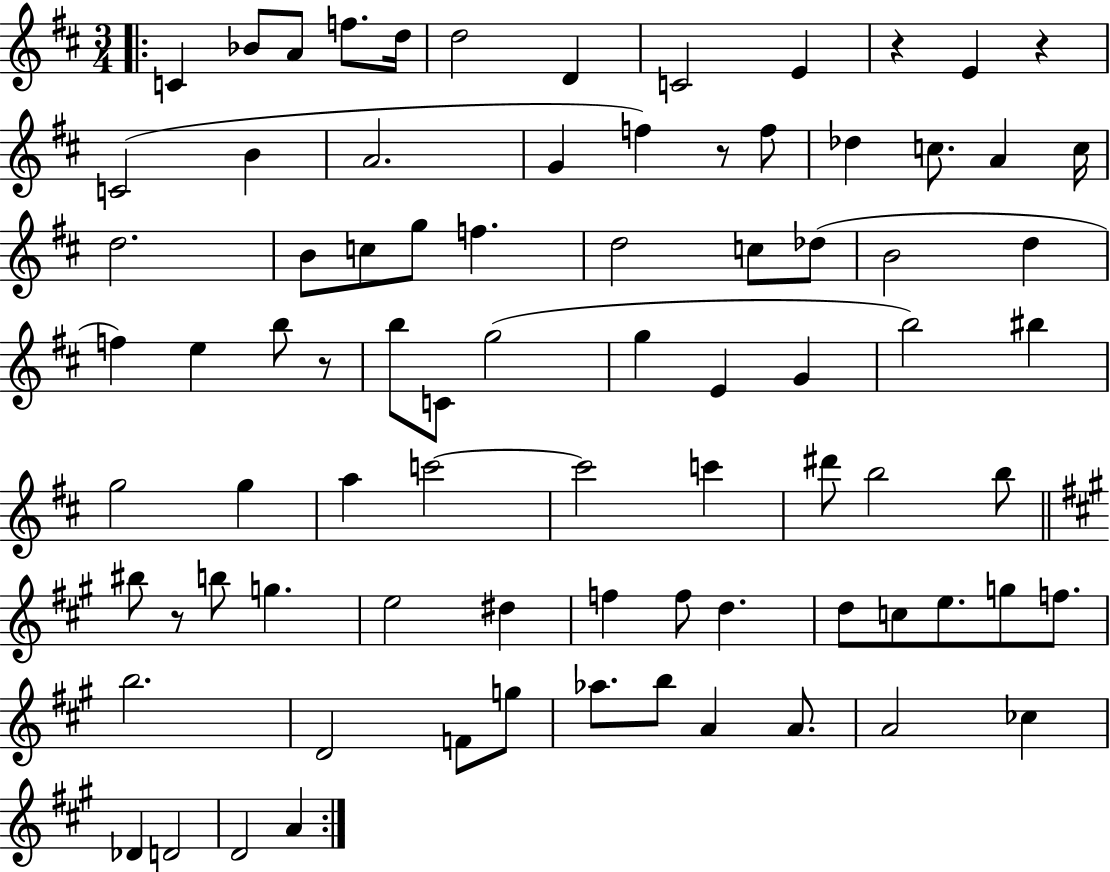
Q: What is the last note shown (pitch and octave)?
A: A4